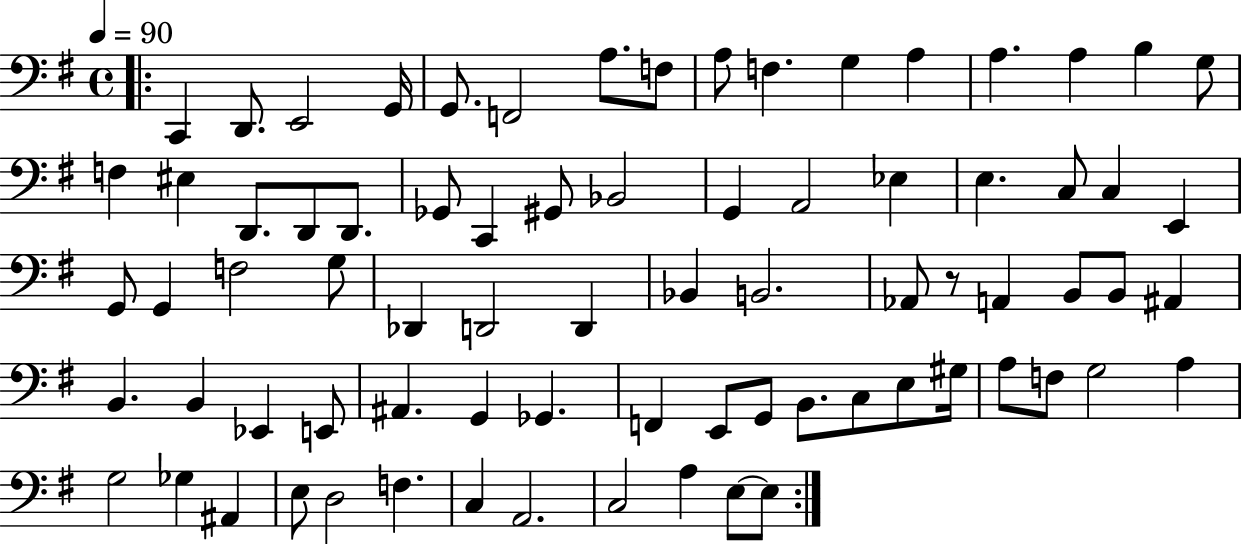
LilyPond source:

{
  \clef bass
  \time 4/4
  \defaultTimeSignature
  \key g \major
  \tempo 4 = 90
  \repeat volta 2 { \bar ".|:" c,4 d,8. e,2 g,16 | g,8. f,2 a8. f8 | a8 f4. g4 a4 | a4. a4 b4 g8 | \break f4 eis4 d,8. d,8 d,8. | ges,8 c,4 gis,8 bes,2 | g,4 a,2 ees4 | e4. c8 c4 e,4 | \break g,8 g,4 f2 g8 | des,4 d,2 d,4 | bes,4 b,2. | aes,8 r8 a,4 b,8 b,8 ais,4 | \break b,4. b,4 ees,4 e,8 | ais,4. g,4 ges,4. | f,4 e,8 g,8 b,8. c8 e8 gis16 | a8 f8 g2 a4 | \break g2 ges4 ais,4 | e8 d2 f4. | c4 a,2. | c2 a4 e8~ e8 | \break }
}